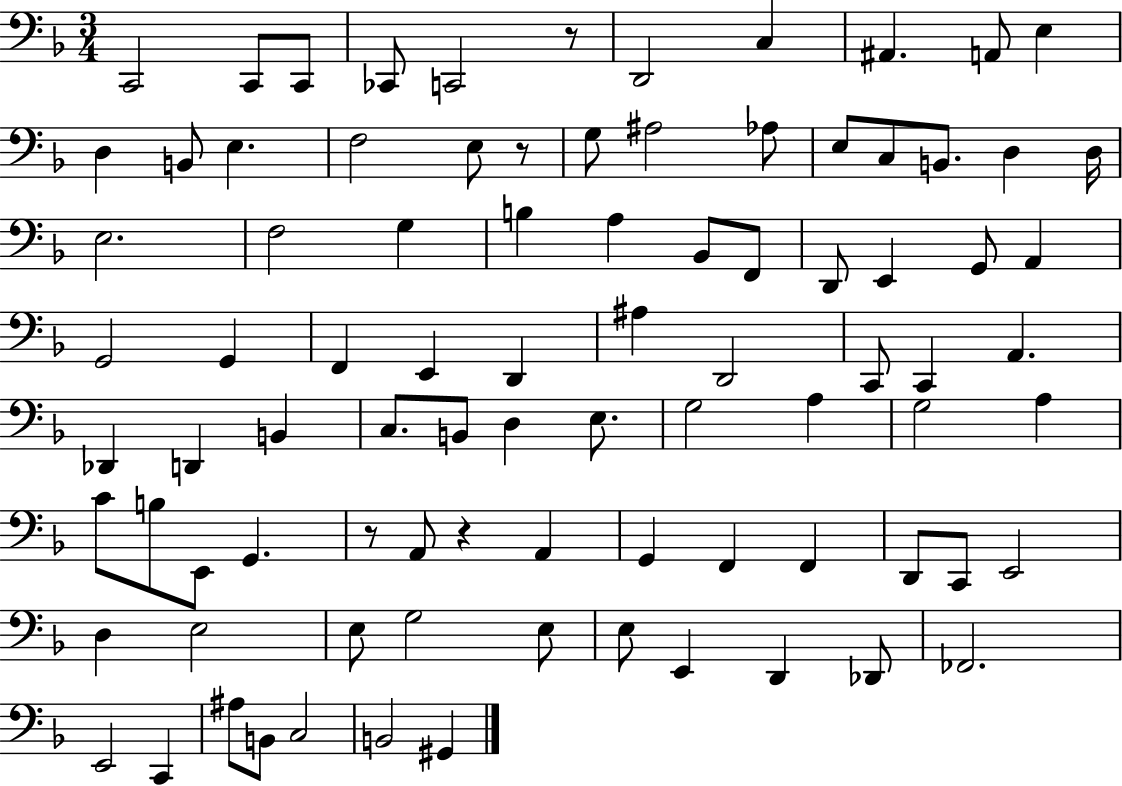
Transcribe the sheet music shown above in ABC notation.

X:1
T:
M:3/4
L:1/8
K:F clef=bass
C,,4 C,, C,, | _C,, =C,,4 z | D,,4 C,2 | ^A,,3 =A,, E,2 |
D,2 =B,, E,3 | F,4 E, z | G, ^A,4 _A, | E, C, =B,,3/2 D,2 D,/2 |
E,6 | F,4 G,2 | =B,2 A,2 _B,, F,, | D,, E,,2 G,, A,,2 |
G,,4 G,,2 | F,,2 E,,2 D,,2 | ^A,2 D,,4 | C,, C,,2 A,,3 |
_D,,2 =D,,2 =B,,2 | C,3/2 =B,, D,2 E,3/2 | G,4 A,2 | G,4 A,2 |
C =B, E,, G,,3 | z A,, z2 A,,2 | G,,2 F,,2 F,,2 | D,, C,, E,,4 |
D,2 E,4 | E, G,4 E, | E, E,,2 D,,2 _D,, | _F,,6 |
E,,4 C,,2 | ^A, =B,, C,4 | =B,,4 ^G,,2 |]